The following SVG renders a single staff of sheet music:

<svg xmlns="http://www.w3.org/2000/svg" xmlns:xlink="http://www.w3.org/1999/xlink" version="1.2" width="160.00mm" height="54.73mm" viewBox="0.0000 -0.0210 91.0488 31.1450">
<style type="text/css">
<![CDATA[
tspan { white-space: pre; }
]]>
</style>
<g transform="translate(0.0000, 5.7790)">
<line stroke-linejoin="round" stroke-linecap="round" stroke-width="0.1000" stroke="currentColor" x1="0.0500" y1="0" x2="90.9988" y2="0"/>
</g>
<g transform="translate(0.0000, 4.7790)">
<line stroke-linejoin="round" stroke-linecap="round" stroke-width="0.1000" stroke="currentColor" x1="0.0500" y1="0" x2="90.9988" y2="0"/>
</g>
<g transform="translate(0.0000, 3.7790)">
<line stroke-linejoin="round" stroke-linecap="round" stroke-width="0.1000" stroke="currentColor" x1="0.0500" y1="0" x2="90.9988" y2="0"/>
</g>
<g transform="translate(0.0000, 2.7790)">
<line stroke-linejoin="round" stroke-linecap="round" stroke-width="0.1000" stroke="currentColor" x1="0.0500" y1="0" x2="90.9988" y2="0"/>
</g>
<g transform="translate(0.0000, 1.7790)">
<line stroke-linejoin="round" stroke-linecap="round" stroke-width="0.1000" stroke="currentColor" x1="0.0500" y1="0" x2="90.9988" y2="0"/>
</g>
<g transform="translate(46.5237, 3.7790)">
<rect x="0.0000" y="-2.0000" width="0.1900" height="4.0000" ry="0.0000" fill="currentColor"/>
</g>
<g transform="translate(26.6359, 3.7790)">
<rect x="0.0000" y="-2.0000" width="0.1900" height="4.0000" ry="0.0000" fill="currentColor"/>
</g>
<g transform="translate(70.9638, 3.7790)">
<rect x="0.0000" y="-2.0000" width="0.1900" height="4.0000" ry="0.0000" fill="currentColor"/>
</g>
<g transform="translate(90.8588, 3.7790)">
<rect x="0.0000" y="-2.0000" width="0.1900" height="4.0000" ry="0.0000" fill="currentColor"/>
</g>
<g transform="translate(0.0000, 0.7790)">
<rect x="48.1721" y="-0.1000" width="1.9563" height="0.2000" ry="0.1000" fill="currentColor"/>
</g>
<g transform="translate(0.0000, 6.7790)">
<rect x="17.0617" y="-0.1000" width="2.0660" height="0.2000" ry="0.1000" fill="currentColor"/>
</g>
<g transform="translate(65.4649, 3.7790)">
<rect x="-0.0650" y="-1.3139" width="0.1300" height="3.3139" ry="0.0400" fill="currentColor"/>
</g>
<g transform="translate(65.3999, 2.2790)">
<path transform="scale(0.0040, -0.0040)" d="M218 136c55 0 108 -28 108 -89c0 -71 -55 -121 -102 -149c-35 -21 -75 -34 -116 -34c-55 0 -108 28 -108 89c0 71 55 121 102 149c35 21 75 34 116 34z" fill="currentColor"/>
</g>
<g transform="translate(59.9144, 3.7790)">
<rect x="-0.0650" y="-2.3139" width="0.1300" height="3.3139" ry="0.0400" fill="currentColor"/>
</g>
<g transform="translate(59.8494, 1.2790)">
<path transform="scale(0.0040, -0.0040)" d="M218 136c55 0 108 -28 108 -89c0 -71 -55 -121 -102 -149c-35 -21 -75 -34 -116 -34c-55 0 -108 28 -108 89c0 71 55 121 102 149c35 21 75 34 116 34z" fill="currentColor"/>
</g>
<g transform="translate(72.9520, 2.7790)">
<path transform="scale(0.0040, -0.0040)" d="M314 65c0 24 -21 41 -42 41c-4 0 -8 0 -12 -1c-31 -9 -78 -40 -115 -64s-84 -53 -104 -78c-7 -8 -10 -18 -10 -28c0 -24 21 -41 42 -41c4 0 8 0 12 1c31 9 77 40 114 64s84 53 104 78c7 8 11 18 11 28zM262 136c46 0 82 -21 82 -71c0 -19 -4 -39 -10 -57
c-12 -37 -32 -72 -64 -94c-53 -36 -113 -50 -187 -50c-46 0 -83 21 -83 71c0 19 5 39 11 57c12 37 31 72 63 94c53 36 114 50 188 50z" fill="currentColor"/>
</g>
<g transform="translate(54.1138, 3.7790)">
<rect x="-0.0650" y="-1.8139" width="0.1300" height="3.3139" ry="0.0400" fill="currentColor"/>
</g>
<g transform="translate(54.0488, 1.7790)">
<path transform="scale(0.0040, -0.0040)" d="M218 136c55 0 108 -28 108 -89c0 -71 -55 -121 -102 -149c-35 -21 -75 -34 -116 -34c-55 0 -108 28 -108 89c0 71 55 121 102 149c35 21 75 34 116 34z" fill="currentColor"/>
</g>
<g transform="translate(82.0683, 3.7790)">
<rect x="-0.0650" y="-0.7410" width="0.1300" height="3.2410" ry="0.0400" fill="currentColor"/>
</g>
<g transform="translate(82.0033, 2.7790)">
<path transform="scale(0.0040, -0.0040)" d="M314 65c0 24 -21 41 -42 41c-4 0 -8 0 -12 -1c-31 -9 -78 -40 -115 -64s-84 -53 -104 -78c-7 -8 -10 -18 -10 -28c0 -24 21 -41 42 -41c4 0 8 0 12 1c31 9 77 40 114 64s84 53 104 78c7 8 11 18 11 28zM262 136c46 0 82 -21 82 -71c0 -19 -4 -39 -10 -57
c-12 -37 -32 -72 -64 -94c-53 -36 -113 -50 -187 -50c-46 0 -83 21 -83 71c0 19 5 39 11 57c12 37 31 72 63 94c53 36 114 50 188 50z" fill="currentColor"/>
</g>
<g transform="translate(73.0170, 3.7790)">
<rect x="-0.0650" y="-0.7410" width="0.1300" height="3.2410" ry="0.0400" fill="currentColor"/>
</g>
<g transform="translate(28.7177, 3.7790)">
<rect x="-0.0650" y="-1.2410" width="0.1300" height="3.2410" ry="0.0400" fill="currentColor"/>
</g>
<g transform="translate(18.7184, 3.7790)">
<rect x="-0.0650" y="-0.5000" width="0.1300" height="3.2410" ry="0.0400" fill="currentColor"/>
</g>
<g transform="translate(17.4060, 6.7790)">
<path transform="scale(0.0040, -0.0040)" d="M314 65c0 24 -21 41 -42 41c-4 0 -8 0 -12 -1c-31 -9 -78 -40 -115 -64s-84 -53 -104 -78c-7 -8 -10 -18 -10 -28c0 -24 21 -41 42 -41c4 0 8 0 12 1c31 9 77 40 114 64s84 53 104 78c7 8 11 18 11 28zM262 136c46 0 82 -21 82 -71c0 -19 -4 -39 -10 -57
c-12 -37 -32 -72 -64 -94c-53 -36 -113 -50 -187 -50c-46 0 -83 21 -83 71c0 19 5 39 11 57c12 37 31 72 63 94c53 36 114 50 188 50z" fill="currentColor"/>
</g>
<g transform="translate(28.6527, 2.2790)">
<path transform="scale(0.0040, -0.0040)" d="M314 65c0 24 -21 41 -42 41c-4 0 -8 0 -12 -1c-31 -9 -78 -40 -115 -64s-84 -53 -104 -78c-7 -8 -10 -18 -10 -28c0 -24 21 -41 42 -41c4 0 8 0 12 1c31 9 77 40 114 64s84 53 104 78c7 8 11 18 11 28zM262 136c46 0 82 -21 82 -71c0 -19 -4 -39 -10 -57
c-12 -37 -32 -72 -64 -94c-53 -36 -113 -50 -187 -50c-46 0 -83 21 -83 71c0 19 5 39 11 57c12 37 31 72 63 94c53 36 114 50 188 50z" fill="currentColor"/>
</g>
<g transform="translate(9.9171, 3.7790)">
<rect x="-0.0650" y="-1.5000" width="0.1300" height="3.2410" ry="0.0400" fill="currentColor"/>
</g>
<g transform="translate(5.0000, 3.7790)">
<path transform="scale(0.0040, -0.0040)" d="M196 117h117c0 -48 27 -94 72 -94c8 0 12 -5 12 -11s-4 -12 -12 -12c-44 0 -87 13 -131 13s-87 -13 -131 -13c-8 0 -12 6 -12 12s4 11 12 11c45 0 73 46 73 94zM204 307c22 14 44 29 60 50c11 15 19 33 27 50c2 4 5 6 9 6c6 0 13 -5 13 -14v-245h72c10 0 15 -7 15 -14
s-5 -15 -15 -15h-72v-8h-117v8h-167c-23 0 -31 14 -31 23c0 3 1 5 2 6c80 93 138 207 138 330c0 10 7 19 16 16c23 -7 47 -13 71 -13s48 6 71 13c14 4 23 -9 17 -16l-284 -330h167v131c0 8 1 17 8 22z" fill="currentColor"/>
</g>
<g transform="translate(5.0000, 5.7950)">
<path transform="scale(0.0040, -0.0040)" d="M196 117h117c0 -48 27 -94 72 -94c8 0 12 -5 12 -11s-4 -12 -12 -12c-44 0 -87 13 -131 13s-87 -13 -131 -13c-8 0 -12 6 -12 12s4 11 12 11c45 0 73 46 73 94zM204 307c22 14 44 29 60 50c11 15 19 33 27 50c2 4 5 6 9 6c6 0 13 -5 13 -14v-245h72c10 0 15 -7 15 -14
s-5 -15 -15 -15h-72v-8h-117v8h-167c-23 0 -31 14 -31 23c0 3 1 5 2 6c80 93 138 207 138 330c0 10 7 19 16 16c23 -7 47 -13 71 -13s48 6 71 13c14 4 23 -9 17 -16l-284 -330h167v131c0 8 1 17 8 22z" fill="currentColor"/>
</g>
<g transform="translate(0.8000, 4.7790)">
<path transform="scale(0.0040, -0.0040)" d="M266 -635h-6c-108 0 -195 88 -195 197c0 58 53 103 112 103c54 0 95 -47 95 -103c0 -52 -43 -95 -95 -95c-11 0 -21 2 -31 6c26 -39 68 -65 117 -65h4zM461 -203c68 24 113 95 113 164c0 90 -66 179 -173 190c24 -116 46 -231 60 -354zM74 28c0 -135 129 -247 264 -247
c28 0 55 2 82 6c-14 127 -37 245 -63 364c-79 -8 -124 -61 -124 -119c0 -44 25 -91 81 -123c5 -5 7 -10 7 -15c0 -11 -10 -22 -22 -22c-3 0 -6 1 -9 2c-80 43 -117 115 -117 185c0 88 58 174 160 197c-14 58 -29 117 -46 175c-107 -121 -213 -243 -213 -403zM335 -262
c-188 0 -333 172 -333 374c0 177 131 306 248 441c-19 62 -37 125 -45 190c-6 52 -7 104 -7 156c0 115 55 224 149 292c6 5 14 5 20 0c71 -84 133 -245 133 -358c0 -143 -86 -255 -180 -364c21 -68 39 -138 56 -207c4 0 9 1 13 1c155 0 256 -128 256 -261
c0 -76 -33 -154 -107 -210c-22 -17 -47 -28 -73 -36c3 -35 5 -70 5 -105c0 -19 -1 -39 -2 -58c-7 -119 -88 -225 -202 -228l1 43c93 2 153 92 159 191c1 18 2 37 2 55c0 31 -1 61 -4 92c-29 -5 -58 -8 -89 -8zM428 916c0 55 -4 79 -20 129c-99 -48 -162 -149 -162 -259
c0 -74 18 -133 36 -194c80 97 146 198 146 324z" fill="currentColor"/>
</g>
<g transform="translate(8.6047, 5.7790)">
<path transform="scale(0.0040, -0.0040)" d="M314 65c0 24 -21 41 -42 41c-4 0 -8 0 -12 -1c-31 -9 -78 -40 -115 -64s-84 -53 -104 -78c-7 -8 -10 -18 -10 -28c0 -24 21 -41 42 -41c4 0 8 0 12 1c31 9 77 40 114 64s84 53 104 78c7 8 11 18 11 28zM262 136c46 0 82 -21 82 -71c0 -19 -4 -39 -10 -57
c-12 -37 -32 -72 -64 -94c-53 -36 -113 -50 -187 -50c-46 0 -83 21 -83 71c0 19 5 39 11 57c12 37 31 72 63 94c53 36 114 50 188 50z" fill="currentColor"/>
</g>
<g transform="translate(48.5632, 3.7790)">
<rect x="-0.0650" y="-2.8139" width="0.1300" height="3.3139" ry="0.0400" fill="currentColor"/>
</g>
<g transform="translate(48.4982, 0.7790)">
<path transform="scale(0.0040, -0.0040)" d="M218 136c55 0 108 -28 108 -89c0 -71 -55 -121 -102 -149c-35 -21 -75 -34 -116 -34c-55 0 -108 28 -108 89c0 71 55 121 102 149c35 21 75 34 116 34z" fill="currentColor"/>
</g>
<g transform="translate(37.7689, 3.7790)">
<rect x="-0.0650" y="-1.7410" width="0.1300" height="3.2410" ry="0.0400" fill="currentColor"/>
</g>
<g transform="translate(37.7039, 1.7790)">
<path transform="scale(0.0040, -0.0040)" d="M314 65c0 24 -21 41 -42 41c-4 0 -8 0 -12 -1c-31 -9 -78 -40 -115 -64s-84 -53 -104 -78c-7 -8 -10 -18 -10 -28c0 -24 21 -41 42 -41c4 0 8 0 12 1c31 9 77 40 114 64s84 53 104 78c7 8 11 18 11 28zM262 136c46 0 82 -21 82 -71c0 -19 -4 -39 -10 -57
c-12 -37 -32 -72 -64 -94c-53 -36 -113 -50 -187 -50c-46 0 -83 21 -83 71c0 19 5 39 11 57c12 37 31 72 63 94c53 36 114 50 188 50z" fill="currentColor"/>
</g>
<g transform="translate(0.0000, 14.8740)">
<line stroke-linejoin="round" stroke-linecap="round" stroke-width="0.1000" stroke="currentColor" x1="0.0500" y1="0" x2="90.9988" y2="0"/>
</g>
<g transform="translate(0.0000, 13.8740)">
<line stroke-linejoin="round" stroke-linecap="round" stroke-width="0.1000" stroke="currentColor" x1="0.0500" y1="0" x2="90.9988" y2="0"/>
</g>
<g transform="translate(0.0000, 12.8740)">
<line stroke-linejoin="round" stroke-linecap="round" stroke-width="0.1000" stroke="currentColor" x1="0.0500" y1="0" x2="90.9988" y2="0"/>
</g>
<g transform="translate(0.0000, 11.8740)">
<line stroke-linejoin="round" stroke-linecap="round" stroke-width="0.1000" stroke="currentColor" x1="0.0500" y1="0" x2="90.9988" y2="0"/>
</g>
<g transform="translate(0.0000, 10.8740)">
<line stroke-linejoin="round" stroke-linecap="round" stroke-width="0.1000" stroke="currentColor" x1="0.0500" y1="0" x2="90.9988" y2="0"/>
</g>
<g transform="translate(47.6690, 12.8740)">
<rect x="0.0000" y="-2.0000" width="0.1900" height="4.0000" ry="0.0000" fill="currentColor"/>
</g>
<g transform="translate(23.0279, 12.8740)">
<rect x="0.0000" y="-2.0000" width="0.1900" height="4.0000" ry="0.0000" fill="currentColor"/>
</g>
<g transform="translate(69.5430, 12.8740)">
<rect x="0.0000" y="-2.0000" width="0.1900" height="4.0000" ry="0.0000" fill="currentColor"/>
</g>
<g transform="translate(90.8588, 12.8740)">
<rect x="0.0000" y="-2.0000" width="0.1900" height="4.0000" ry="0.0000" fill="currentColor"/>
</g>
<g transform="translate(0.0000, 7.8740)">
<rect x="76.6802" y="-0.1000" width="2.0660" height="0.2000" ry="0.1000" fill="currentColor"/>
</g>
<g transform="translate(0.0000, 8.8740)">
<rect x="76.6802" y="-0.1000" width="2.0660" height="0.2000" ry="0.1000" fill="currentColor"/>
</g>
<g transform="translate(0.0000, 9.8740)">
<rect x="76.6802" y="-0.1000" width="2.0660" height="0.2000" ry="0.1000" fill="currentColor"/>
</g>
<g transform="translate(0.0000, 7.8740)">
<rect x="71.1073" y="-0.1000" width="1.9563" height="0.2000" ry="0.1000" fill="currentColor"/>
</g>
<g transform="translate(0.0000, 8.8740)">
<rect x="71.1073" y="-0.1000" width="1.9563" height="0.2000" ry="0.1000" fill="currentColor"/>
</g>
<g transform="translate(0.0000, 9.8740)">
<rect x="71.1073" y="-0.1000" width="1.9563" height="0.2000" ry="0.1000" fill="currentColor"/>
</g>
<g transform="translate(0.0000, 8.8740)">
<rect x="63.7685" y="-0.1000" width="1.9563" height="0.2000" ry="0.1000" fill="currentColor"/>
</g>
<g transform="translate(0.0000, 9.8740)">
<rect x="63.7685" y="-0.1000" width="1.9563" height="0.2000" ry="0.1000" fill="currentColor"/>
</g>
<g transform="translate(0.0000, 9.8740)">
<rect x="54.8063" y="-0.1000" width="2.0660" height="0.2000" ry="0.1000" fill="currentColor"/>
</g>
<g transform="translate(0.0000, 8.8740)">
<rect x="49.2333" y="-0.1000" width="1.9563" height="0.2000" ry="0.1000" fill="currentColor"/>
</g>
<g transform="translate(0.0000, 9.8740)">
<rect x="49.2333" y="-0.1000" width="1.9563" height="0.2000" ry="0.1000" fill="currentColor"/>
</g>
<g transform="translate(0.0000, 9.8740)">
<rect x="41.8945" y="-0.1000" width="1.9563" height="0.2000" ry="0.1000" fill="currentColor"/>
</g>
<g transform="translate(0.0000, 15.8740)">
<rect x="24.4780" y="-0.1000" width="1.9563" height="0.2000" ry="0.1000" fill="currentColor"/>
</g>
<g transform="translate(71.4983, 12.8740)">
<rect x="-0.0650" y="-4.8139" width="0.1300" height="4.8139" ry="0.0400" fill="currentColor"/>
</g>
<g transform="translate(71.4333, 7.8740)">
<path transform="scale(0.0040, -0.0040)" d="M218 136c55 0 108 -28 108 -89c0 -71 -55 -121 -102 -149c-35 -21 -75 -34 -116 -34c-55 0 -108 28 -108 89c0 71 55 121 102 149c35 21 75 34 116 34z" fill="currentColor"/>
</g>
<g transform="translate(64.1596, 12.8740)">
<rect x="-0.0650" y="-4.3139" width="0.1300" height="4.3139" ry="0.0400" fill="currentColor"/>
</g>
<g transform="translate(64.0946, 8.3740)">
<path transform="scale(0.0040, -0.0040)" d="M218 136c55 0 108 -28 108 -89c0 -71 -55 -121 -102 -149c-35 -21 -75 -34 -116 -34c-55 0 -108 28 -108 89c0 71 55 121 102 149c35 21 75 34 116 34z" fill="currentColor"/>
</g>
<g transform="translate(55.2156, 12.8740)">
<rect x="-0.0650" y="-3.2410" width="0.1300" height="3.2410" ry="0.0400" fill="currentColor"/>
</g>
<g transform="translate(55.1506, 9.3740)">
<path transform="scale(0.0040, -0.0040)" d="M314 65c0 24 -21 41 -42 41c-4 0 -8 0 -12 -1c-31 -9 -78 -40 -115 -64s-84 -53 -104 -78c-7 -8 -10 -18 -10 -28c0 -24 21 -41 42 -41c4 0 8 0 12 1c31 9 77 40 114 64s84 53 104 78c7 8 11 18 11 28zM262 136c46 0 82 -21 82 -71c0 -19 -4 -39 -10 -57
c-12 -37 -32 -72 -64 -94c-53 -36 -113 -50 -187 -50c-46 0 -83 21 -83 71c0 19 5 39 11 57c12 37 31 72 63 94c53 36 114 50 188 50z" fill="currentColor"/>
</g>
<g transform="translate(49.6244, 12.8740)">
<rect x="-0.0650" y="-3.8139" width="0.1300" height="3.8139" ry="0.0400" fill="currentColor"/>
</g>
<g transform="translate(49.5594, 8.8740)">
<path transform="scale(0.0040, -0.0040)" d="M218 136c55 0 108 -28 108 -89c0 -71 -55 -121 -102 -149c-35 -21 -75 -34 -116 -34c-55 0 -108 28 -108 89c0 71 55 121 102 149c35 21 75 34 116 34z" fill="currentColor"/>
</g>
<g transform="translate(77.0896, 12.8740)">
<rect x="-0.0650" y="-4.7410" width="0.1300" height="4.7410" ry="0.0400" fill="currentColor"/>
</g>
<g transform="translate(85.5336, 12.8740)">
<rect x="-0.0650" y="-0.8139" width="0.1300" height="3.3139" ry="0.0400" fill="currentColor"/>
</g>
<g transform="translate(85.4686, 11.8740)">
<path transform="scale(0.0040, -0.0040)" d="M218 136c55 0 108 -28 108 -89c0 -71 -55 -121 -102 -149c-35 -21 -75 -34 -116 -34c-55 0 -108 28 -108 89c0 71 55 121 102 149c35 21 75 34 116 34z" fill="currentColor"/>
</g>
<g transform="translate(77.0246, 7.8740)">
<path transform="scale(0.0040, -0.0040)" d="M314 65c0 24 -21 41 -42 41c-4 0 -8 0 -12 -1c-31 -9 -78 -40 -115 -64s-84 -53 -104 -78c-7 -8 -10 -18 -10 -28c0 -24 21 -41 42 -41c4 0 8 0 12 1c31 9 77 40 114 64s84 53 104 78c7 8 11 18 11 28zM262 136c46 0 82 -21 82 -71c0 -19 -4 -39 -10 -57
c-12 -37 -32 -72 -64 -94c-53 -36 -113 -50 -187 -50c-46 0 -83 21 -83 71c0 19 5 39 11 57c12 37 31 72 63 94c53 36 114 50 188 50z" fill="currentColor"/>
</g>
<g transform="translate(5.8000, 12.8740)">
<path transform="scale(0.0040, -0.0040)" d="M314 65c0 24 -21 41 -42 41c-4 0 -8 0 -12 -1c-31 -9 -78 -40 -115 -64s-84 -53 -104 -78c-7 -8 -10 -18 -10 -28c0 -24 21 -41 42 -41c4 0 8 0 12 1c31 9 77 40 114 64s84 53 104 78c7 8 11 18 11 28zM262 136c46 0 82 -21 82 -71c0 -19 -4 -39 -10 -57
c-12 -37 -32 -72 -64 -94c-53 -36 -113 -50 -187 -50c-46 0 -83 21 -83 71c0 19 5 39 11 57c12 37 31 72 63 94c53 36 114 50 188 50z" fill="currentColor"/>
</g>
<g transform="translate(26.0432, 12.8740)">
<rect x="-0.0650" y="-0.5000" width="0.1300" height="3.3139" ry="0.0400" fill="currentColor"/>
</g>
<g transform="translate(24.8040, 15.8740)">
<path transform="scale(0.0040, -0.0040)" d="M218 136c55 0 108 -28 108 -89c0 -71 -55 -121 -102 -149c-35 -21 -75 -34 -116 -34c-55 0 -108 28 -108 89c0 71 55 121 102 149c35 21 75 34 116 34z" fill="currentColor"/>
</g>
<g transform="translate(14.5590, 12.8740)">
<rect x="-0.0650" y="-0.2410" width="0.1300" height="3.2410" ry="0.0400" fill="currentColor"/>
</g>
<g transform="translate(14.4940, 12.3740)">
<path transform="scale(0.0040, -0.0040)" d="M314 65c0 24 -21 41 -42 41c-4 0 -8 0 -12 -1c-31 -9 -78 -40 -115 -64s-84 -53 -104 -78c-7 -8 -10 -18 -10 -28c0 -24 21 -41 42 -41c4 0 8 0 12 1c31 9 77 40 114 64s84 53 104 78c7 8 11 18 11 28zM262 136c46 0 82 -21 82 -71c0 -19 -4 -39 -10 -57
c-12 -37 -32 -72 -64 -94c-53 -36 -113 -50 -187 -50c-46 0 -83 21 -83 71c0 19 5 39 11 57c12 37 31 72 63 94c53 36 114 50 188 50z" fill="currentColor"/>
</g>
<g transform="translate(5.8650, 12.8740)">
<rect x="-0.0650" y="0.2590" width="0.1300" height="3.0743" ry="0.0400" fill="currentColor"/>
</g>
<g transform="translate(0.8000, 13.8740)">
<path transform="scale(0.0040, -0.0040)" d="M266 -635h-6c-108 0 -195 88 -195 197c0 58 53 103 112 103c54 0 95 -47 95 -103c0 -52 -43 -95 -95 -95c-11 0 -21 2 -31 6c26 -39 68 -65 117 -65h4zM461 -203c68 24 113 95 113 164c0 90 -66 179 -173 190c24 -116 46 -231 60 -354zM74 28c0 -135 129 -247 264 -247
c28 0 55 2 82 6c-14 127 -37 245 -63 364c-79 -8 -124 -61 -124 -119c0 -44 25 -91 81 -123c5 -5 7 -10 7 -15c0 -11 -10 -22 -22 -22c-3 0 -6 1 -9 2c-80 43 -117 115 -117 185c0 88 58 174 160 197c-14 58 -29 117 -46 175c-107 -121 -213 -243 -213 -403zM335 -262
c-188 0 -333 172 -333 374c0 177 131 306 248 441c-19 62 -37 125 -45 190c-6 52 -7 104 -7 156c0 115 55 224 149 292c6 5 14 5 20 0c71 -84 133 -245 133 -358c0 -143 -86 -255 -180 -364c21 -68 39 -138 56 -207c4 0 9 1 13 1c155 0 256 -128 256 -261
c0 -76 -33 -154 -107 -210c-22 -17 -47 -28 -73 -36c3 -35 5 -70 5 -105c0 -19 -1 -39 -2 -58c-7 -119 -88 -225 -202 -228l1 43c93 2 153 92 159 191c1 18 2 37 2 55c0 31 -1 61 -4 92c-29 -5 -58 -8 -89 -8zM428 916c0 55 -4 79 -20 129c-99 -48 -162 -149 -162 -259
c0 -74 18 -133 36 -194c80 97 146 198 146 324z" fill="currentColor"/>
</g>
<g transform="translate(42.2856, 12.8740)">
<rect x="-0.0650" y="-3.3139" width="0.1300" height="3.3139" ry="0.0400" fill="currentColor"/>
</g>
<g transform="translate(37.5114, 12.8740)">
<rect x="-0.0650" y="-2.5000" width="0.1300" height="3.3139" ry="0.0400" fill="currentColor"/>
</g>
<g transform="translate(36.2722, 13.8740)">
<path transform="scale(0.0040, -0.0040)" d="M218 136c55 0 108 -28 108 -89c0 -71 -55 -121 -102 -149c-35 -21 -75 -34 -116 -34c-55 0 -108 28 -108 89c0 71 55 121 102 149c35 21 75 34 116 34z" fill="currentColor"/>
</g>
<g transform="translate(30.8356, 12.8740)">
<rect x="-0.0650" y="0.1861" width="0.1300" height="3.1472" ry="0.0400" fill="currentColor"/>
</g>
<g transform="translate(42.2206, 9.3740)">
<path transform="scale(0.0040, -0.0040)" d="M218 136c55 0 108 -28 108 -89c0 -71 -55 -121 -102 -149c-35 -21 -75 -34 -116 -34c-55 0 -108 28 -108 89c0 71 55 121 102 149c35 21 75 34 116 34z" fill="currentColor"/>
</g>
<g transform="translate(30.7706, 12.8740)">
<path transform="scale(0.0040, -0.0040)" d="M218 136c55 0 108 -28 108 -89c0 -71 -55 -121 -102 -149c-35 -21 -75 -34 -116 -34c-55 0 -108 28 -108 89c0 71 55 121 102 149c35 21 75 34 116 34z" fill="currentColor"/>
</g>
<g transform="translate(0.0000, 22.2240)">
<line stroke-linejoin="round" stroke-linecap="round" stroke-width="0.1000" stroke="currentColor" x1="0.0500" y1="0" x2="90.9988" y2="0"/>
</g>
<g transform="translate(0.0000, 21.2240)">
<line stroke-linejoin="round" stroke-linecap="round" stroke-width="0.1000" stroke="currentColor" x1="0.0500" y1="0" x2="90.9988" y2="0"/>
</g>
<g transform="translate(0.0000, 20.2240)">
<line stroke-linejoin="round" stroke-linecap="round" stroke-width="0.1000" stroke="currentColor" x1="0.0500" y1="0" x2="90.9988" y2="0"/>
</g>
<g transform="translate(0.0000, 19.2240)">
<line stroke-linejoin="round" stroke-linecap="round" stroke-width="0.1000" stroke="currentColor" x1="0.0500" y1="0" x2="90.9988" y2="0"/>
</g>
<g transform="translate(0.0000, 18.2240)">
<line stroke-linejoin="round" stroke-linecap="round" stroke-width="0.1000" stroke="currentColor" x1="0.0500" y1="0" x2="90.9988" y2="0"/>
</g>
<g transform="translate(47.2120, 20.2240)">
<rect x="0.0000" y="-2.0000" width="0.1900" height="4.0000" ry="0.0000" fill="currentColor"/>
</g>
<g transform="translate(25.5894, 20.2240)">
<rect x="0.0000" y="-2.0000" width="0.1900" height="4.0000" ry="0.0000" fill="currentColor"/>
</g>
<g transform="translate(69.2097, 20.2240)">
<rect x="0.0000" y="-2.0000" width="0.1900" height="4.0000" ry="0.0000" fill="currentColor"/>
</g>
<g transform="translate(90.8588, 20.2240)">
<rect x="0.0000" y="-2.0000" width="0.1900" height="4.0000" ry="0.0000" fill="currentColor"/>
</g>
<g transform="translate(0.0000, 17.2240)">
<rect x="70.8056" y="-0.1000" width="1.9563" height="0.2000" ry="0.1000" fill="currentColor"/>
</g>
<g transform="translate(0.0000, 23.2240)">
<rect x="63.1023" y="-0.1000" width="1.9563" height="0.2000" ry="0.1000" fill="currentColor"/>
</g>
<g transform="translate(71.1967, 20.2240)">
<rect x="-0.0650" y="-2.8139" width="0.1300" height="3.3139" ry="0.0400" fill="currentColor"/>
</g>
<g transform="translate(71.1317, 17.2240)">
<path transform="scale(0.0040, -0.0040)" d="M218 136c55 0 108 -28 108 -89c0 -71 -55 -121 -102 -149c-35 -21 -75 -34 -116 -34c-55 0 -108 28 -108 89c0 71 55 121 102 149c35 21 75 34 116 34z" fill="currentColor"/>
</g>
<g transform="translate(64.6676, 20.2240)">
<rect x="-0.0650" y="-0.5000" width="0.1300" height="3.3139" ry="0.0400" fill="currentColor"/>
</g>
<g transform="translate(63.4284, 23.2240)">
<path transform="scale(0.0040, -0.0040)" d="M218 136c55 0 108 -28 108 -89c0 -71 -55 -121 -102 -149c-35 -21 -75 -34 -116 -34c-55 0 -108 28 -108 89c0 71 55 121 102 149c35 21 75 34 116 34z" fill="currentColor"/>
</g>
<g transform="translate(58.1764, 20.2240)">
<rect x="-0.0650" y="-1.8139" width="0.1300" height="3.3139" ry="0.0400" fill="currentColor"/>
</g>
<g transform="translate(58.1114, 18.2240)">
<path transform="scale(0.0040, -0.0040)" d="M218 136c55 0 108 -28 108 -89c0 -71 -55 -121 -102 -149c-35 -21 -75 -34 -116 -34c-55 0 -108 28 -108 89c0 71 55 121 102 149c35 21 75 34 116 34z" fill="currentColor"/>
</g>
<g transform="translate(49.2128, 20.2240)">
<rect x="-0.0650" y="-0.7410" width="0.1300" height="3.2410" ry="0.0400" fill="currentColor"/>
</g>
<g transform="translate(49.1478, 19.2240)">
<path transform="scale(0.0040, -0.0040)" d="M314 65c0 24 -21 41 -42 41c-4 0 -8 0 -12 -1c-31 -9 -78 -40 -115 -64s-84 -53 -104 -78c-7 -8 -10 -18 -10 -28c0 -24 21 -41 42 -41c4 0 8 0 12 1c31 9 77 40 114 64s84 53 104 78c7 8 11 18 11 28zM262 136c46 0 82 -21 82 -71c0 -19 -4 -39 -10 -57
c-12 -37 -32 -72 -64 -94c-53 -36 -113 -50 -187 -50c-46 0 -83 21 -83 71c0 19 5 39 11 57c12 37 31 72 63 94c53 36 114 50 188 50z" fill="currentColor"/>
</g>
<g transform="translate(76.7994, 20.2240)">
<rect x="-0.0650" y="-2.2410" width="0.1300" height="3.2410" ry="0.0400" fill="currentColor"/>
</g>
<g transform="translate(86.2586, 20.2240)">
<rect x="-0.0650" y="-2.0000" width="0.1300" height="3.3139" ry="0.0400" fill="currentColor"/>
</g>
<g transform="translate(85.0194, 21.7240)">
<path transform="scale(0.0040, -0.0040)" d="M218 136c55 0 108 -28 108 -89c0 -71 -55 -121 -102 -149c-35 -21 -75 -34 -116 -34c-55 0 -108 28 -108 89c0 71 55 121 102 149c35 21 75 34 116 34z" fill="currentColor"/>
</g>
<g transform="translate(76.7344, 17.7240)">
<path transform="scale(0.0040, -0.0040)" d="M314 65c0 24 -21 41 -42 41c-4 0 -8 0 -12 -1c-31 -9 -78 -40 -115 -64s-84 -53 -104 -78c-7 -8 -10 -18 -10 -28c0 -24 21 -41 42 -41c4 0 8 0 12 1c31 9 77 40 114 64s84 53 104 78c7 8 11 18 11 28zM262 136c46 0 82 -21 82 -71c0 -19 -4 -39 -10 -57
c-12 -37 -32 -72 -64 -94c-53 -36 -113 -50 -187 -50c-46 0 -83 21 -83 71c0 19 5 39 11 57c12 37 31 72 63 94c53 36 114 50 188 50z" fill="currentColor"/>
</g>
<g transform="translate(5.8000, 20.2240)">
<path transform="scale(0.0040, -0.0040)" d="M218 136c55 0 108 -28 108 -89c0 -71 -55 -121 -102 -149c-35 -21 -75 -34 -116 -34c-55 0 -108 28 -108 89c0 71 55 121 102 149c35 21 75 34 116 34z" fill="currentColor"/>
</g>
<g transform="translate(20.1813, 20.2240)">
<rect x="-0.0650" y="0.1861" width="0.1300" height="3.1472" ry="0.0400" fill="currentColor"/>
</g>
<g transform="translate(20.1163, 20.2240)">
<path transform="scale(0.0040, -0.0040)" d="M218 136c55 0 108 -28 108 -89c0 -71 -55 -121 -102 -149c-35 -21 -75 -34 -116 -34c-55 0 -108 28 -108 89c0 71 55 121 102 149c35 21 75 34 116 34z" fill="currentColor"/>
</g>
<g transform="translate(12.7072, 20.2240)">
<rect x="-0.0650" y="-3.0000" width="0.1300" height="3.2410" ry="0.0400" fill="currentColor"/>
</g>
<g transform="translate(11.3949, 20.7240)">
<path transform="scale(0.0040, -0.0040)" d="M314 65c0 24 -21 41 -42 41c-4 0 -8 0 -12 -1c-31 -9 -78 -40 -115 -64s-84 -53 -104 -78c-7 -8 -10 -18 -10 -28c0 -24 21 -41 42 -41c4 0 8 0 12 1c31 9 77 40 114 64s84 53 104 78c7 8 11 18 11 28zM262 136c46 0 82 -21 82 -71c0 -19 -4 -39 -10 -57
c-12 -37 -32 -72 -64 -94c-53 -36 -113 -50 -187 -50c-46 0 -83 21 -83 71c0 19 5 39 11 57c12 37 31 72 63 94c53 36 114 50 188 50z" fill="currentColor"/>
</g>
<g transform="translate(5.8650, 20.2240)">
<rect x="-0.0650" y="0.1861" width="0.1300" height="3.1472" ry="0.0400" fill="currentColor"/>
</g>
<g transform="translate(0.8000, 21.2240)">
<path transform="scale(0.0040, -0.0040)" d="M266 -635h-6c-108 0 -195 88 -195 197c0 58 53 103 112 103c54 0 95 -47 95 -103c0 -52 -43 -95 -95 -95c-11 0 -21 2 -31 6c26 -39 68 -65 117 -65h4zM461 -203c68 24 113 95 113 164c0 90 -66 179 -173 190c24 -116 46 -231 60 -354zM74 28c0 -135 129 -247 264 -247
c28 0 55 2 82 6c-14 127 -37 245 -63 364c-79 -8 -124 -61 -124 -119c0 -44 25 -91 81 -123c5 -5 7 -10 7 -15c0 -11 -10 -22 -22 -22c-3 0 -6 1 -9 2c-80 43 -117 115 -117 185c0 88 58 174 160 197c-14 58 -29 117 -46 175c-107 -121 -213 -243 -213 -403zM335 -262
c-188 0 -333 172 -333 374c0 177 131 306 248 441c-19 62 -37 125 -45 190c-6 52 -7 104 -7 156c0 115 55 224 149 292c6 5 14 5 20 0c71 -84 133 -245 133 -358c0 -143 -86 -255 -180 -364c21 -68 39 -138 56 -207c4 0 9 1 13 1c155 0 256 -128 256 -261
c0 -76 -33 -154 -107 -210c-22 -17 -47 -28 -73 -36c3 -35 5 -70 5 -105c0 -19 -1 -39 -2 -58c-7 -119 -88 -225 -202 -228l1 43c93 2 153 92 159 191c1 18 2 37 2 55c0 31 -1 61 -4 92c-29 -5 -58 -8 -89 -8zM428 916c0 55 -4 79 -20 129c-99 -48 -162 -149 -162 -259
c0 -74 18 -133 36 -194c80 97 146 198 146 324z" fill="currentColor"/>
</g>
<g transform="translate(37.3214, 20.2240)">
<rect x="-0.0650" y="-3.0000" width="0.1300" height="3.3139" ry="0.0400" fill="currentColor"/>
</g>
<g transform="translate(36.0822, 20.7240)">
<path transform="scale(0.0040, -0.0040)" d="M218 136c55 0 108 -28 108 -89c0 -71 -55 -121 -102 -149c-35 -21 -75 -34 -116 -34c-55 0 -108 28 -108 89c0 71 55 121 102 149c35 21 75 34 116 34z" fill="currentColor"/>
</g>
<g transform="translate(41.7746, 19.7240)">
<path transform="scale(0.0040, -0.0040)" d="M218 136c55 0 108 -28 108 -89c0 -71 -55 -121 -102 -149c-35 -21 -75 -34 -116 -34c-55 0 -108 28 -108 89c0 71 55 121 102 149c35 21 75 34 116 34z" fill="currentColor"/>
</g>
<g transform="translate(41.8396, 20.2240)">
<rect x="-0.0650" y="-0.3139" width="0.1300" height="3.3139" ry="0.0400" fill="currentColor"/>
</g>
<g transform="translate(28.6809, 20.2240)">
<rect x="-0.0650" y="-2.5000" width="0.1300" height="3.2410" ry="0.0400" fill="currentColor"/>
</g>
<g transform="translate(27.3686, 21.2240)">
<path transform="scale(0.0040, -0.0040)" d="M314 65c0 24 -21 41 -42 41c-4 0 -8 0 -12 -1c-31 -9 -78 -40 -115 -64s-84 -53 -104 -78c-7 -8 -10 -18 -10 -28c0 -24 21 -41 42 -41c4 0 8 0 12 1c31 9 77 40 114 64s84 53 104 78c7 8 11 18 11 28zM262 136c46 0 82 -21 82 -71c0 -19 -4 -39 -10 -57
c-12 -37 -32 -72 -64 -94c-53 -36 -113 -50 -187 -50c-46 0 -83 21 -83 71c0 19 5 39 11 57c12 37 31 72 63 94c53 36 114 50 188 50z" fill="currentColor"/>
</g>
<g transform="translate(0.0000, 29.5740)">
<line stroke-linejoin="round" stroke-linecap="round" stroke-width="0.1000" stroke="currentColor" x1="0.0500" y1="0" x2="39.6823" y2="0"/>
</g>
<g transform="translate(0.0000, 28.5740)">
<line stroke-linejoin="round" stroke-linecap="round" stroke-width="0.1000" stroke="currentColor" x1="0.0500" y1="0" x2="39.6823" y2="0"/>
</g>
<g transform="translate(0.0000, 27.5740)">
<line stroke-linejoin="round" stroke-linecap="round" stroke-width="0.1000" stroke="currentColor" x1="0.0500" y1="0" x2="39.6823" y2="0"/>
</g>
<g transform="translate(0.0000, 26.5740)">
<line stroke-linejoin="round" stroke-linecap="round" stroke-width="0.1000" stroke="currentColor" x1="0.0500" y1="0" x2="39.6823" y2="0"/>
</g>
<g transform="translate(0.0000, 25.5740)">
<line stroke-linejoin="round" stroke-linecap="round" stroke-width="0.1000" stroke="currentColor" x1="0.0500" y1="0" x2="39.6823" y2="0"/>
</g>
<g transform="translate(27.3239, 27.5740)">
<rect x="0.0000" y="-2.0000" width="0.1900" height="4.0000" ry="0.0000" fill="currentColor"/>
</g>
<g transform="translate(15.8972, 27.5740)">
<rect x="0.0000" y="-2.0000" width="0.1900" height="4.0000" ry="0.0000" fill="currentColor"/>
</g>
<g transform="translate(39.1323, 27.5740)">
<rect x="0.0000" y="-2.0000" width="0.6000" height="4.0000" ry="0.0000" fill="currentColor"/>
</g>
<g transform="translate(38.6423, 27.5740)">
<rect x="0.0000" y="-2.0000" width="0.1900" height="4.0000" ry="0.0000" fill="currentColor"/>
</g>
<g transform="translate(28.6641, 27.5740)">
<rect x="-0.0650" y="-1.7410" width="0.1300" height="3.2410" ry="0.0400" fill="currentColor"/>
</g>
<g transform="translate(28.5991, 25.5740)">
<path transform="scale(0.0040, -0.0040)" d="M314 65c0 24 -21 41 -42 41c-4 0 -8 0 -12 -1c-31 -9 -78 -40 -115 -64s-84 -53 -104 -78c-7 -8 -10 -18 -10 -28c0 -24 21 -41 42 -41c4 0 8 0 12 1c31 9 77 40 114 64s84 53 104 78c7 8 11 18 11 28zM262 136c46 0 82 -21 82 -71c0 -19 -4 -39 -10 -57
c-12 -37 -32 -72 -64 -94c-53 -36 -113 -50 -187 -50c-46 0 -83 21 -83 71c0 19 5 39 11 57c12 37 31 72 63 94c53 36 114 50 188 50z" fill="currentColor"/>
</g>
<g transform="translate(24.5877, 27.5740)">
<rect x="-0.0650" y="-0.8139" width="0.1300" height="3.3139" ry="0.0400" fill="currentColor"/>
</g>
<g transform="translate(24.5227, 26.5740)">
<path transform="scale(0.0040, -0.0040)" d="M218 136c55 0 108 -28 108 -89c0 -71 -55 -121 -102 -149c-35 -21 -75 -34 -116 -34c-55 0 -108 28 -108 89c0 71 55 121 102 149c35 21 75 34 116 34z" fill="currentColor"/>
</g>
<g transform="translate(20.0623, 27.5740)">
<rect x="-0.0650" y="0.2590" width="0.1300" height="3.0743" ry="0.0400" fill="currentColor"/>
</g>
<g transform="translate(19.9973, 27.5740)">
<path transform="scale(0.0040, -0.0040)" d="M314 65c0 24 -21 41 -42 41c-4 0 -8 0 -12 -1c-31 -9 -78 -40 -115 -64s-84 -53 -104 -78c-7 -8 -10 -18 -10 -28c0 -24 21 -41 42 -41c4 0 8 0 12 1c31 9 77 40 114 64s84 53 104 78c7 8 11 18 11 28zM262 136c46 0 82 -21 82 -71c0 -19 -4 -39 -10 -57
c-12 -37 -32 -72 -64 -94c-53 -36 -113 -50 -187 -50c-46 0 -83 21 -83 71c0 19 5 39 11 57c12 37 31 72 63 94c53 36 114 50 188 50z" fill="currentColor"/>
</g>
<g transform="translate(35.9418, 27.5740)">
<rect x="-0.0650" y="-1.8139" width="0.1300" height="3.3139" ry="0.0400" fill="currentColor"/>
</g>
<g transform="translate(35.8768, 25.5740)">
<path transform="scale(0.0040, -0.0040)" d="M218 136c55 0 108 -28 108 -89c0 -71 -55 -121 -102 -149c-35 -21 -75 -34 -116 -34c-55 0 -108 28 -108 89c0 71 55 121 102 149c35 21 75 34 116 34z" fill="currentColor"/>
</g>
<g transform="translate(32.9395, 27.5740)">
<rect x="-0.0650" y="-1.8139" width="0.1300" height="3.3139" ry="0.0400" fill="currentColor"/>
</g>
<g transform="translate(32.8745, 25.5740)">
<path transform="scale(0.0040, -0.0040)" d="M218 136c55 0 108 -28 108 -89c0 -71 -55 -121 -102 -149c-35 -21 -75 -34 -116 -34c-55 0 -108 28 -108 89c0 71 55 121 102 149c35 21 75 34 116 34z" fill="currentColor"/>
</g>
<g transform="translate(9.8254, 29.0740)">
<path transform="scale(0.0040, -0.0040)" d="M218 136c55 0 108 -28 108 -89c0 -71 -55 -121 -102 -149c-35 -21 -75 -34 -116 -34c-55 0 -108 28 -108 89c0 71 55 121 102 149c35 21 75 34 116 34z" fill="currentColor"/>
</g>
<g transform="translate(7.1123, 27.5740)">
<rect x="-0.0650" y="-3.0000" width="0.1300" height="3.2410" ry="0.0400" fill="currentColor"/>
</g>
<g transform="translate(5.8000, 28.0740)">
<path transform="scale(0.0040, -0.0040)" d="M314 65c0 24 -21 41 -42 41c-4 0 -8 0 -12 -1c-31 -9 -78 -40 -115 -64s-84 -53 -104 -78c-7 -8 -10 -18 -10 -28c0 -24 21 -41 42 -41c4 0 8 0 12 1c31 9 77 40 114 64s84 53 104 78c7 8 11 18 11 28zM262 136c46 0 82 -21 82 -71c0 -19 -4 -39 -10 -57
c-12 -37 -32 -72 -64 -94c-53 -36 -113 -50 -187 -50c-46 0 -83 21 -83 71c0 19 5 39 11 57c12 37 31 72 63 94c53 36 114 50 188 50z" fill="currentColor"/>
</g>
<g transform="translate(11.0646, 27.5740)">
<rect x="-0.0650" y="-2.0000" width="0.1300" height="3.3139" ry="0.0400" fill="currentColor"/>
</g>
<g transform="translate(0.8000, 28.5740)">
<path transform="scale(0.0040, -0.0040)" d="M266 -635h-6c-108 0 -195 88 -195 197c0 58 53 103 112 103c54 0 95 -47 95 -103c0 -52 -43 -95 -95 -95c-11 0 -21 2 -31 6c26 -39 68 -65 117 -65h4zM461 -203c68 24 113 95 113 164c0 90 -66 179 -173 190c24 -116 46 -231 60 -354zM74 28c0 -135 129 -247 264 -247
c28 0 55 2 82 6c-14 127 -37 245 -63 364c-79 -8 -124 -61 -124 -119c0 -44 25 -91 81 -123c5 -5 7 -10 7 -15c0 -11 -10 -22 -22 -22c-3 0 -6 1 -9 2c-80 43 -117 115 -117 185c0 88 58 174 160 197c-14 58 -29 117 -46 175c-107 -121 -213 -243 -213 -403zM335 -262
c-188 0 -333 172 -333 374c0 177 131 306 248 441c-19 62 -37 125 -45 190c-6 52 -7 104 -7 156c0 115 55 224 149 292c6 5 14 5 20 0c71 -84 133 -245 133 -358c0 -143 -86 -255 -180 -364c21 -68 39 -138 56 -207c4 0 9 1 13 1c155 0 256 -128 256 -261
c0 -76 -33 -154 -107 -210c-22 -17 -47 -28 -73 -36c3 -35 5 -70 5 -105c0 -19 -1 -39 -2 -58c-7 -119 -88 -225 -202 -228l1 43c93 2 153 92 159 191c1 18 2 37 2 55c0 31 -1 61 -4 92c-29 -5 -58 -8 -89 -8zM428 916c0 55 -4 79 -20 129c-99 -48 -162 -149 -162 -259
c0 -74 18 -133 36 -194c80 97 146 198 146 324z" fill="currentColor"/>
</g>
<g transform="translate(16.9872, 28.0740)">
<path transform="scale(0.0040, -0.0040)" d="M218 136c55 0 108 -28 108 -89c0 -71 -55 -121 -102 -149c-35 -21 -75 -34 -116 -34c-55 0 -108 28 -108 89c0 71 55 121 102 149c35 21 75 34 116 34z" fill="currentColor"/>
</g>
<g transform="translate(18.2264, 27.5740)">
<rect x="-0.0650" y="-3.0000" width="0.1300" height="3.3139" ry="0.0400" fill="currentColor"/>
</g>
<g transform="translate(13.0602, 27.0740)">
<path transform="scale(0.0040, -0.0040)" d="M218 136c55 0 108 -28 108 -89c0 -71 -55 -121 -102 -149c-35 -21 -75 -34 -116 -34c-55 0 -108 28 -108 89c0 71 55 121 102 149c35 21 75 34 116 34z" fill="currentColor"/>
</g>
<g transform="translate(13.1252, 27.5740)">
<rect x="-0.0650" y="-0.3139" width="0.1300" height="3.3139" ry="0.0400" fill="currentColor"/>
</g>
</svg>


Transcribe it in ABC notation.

X:1
T:
M:4/4
L:1/8
K:C
E4 C4 | e4 f4 | a2 f2 g2 e2 | d4 d4 |
B4 c4 | C2 B2 G2 b2 | c'2 b4 d'2 | e'2 e'4 d2 |
B2 A4 B2 | G4 A2 c2 | d4 f2 C2 | a2 g4 F2 |
A4 F2 c2 | A2 B4 d2 | f4 f2 f2 |]